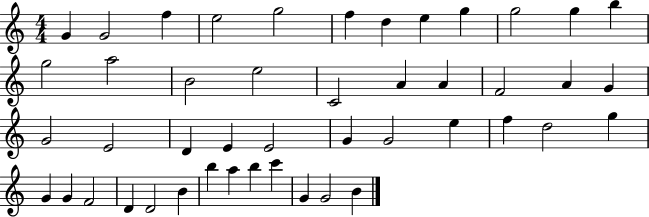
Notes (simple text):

G4/q G4/h F5/q E5/h G5/h F5/q D5/q E5/q G5/q G5/h G5/q B5/q G5/h A5/h B4/h E5/h C4/h A4/q A4/q F4/h A4/q G4/q G4/h E4/h D4/q E4/q E4/h G4/q G4/h E5/q F5/q D5/h G5/q G4/q G4/q F4/h D4/q D4/h B4/q B5/q A5/q B5/q C6/q G4/q G4/h B4/q